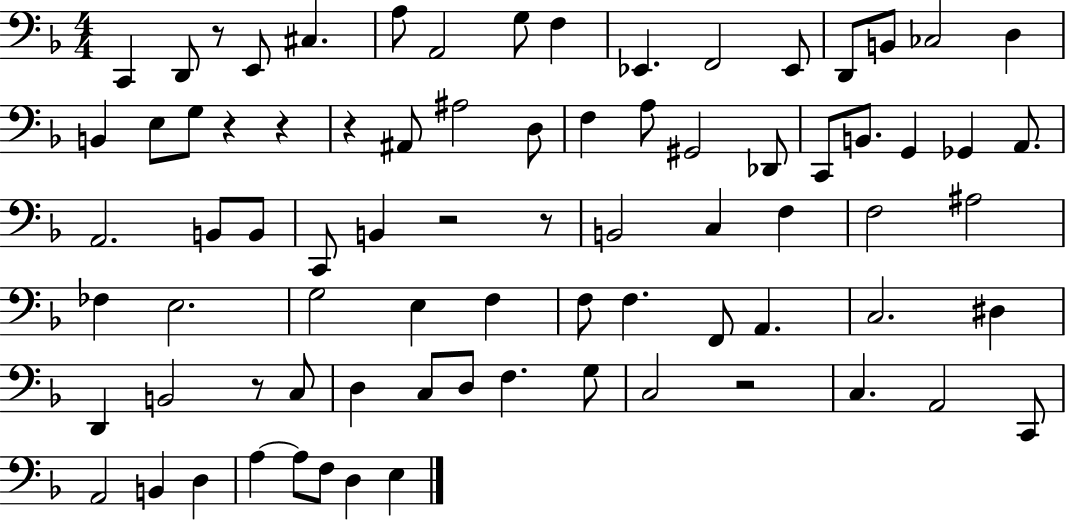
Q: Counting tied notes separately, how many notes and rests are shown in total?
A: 79